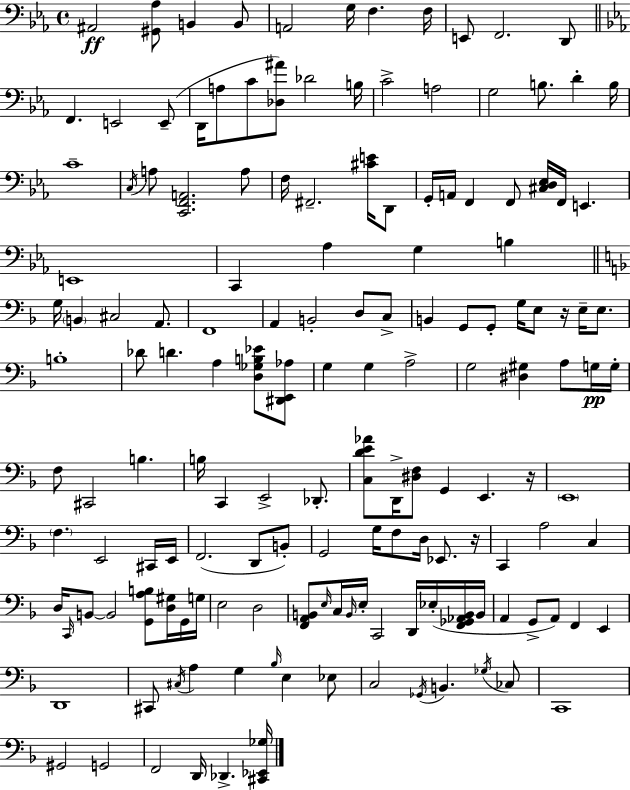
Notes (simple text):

A#2/h [G#2,Ab3]/e B2/q B2/e A2/h G3/s F3/q. F3/s E2/e F2/h. D2/e F2/q. E2/h E2/e D2/s A3/e C4/e [Db3,A#4]/e Db4/h B3/s C4/h A3/h G3/h B3/e. D4/q B3/s C4/w {C3/s} A3/e [C2,F2,A2]/h. A3/e F3/s F#2/h. [C#4,E4]/s D2/e G2/s A2/s F2/q F2/e [C#3,D3,Eb3]/s F2/s E2/q. E2/w C2/q Ab3/q G3/q B3/q G3/s B2/q C#3/h A2/e. F2/w A2/q B2/h D3/e C3/e B2/q G2/e G2/e G3/s E3/e R/s E3/s E3/e. B3/w Db4/e D4/q. A3/q [D3,Gb3,B3,Eb4]/e [D#2,E2,Ab3]/e G3/q G3/q A3/h G3/h [D#3,G#3]/q A3/e G3/s G3/s F3/e C#2/h B3/q. B3/s C2/q E2/h Db2/e. [C3,D4,E4,Ab4]/e D2/s [D#3,F3]/e G2/q E2/q. R/s E2/w F3/q. E2/h C#2/s E2/s F2/h. D2/e B2/e G2/h G3/s F3/e D3/s Eb2/e. R/s C2/q A3/h C3/q D3/s {C2/s} B2/e B2/h [G2,A3,B3]/e [D3,G#3]/s G2/s G3/s E3/h D3/h [F2,A2,B2]/e {E3/s} C3/s {B2/s} E3/s C2/h D2/s Eb3/s [F2,Gb2,Ab2,B2]/s B2/s A2/q G2/e A2/e F2/q E2/q D2/w C#2/e {C#3/s} A3/q G3/q {Bb3/s} E3/q Eb3/e C3/h {Gb2/s} B2/q. {Gb3/s} Cb3/e C2/w G#2/h G2/h F2/h D2/s Db2/q. [C#2,Eb2,Gb3]/s